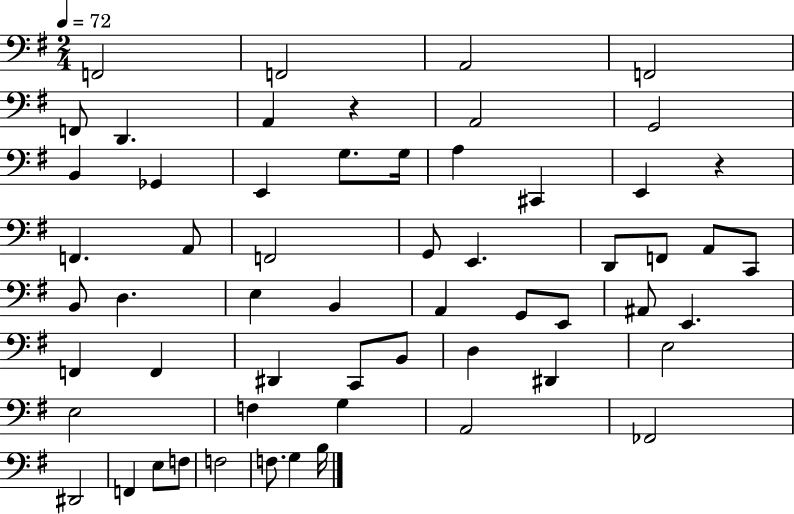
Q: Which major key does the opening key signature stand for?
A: G major